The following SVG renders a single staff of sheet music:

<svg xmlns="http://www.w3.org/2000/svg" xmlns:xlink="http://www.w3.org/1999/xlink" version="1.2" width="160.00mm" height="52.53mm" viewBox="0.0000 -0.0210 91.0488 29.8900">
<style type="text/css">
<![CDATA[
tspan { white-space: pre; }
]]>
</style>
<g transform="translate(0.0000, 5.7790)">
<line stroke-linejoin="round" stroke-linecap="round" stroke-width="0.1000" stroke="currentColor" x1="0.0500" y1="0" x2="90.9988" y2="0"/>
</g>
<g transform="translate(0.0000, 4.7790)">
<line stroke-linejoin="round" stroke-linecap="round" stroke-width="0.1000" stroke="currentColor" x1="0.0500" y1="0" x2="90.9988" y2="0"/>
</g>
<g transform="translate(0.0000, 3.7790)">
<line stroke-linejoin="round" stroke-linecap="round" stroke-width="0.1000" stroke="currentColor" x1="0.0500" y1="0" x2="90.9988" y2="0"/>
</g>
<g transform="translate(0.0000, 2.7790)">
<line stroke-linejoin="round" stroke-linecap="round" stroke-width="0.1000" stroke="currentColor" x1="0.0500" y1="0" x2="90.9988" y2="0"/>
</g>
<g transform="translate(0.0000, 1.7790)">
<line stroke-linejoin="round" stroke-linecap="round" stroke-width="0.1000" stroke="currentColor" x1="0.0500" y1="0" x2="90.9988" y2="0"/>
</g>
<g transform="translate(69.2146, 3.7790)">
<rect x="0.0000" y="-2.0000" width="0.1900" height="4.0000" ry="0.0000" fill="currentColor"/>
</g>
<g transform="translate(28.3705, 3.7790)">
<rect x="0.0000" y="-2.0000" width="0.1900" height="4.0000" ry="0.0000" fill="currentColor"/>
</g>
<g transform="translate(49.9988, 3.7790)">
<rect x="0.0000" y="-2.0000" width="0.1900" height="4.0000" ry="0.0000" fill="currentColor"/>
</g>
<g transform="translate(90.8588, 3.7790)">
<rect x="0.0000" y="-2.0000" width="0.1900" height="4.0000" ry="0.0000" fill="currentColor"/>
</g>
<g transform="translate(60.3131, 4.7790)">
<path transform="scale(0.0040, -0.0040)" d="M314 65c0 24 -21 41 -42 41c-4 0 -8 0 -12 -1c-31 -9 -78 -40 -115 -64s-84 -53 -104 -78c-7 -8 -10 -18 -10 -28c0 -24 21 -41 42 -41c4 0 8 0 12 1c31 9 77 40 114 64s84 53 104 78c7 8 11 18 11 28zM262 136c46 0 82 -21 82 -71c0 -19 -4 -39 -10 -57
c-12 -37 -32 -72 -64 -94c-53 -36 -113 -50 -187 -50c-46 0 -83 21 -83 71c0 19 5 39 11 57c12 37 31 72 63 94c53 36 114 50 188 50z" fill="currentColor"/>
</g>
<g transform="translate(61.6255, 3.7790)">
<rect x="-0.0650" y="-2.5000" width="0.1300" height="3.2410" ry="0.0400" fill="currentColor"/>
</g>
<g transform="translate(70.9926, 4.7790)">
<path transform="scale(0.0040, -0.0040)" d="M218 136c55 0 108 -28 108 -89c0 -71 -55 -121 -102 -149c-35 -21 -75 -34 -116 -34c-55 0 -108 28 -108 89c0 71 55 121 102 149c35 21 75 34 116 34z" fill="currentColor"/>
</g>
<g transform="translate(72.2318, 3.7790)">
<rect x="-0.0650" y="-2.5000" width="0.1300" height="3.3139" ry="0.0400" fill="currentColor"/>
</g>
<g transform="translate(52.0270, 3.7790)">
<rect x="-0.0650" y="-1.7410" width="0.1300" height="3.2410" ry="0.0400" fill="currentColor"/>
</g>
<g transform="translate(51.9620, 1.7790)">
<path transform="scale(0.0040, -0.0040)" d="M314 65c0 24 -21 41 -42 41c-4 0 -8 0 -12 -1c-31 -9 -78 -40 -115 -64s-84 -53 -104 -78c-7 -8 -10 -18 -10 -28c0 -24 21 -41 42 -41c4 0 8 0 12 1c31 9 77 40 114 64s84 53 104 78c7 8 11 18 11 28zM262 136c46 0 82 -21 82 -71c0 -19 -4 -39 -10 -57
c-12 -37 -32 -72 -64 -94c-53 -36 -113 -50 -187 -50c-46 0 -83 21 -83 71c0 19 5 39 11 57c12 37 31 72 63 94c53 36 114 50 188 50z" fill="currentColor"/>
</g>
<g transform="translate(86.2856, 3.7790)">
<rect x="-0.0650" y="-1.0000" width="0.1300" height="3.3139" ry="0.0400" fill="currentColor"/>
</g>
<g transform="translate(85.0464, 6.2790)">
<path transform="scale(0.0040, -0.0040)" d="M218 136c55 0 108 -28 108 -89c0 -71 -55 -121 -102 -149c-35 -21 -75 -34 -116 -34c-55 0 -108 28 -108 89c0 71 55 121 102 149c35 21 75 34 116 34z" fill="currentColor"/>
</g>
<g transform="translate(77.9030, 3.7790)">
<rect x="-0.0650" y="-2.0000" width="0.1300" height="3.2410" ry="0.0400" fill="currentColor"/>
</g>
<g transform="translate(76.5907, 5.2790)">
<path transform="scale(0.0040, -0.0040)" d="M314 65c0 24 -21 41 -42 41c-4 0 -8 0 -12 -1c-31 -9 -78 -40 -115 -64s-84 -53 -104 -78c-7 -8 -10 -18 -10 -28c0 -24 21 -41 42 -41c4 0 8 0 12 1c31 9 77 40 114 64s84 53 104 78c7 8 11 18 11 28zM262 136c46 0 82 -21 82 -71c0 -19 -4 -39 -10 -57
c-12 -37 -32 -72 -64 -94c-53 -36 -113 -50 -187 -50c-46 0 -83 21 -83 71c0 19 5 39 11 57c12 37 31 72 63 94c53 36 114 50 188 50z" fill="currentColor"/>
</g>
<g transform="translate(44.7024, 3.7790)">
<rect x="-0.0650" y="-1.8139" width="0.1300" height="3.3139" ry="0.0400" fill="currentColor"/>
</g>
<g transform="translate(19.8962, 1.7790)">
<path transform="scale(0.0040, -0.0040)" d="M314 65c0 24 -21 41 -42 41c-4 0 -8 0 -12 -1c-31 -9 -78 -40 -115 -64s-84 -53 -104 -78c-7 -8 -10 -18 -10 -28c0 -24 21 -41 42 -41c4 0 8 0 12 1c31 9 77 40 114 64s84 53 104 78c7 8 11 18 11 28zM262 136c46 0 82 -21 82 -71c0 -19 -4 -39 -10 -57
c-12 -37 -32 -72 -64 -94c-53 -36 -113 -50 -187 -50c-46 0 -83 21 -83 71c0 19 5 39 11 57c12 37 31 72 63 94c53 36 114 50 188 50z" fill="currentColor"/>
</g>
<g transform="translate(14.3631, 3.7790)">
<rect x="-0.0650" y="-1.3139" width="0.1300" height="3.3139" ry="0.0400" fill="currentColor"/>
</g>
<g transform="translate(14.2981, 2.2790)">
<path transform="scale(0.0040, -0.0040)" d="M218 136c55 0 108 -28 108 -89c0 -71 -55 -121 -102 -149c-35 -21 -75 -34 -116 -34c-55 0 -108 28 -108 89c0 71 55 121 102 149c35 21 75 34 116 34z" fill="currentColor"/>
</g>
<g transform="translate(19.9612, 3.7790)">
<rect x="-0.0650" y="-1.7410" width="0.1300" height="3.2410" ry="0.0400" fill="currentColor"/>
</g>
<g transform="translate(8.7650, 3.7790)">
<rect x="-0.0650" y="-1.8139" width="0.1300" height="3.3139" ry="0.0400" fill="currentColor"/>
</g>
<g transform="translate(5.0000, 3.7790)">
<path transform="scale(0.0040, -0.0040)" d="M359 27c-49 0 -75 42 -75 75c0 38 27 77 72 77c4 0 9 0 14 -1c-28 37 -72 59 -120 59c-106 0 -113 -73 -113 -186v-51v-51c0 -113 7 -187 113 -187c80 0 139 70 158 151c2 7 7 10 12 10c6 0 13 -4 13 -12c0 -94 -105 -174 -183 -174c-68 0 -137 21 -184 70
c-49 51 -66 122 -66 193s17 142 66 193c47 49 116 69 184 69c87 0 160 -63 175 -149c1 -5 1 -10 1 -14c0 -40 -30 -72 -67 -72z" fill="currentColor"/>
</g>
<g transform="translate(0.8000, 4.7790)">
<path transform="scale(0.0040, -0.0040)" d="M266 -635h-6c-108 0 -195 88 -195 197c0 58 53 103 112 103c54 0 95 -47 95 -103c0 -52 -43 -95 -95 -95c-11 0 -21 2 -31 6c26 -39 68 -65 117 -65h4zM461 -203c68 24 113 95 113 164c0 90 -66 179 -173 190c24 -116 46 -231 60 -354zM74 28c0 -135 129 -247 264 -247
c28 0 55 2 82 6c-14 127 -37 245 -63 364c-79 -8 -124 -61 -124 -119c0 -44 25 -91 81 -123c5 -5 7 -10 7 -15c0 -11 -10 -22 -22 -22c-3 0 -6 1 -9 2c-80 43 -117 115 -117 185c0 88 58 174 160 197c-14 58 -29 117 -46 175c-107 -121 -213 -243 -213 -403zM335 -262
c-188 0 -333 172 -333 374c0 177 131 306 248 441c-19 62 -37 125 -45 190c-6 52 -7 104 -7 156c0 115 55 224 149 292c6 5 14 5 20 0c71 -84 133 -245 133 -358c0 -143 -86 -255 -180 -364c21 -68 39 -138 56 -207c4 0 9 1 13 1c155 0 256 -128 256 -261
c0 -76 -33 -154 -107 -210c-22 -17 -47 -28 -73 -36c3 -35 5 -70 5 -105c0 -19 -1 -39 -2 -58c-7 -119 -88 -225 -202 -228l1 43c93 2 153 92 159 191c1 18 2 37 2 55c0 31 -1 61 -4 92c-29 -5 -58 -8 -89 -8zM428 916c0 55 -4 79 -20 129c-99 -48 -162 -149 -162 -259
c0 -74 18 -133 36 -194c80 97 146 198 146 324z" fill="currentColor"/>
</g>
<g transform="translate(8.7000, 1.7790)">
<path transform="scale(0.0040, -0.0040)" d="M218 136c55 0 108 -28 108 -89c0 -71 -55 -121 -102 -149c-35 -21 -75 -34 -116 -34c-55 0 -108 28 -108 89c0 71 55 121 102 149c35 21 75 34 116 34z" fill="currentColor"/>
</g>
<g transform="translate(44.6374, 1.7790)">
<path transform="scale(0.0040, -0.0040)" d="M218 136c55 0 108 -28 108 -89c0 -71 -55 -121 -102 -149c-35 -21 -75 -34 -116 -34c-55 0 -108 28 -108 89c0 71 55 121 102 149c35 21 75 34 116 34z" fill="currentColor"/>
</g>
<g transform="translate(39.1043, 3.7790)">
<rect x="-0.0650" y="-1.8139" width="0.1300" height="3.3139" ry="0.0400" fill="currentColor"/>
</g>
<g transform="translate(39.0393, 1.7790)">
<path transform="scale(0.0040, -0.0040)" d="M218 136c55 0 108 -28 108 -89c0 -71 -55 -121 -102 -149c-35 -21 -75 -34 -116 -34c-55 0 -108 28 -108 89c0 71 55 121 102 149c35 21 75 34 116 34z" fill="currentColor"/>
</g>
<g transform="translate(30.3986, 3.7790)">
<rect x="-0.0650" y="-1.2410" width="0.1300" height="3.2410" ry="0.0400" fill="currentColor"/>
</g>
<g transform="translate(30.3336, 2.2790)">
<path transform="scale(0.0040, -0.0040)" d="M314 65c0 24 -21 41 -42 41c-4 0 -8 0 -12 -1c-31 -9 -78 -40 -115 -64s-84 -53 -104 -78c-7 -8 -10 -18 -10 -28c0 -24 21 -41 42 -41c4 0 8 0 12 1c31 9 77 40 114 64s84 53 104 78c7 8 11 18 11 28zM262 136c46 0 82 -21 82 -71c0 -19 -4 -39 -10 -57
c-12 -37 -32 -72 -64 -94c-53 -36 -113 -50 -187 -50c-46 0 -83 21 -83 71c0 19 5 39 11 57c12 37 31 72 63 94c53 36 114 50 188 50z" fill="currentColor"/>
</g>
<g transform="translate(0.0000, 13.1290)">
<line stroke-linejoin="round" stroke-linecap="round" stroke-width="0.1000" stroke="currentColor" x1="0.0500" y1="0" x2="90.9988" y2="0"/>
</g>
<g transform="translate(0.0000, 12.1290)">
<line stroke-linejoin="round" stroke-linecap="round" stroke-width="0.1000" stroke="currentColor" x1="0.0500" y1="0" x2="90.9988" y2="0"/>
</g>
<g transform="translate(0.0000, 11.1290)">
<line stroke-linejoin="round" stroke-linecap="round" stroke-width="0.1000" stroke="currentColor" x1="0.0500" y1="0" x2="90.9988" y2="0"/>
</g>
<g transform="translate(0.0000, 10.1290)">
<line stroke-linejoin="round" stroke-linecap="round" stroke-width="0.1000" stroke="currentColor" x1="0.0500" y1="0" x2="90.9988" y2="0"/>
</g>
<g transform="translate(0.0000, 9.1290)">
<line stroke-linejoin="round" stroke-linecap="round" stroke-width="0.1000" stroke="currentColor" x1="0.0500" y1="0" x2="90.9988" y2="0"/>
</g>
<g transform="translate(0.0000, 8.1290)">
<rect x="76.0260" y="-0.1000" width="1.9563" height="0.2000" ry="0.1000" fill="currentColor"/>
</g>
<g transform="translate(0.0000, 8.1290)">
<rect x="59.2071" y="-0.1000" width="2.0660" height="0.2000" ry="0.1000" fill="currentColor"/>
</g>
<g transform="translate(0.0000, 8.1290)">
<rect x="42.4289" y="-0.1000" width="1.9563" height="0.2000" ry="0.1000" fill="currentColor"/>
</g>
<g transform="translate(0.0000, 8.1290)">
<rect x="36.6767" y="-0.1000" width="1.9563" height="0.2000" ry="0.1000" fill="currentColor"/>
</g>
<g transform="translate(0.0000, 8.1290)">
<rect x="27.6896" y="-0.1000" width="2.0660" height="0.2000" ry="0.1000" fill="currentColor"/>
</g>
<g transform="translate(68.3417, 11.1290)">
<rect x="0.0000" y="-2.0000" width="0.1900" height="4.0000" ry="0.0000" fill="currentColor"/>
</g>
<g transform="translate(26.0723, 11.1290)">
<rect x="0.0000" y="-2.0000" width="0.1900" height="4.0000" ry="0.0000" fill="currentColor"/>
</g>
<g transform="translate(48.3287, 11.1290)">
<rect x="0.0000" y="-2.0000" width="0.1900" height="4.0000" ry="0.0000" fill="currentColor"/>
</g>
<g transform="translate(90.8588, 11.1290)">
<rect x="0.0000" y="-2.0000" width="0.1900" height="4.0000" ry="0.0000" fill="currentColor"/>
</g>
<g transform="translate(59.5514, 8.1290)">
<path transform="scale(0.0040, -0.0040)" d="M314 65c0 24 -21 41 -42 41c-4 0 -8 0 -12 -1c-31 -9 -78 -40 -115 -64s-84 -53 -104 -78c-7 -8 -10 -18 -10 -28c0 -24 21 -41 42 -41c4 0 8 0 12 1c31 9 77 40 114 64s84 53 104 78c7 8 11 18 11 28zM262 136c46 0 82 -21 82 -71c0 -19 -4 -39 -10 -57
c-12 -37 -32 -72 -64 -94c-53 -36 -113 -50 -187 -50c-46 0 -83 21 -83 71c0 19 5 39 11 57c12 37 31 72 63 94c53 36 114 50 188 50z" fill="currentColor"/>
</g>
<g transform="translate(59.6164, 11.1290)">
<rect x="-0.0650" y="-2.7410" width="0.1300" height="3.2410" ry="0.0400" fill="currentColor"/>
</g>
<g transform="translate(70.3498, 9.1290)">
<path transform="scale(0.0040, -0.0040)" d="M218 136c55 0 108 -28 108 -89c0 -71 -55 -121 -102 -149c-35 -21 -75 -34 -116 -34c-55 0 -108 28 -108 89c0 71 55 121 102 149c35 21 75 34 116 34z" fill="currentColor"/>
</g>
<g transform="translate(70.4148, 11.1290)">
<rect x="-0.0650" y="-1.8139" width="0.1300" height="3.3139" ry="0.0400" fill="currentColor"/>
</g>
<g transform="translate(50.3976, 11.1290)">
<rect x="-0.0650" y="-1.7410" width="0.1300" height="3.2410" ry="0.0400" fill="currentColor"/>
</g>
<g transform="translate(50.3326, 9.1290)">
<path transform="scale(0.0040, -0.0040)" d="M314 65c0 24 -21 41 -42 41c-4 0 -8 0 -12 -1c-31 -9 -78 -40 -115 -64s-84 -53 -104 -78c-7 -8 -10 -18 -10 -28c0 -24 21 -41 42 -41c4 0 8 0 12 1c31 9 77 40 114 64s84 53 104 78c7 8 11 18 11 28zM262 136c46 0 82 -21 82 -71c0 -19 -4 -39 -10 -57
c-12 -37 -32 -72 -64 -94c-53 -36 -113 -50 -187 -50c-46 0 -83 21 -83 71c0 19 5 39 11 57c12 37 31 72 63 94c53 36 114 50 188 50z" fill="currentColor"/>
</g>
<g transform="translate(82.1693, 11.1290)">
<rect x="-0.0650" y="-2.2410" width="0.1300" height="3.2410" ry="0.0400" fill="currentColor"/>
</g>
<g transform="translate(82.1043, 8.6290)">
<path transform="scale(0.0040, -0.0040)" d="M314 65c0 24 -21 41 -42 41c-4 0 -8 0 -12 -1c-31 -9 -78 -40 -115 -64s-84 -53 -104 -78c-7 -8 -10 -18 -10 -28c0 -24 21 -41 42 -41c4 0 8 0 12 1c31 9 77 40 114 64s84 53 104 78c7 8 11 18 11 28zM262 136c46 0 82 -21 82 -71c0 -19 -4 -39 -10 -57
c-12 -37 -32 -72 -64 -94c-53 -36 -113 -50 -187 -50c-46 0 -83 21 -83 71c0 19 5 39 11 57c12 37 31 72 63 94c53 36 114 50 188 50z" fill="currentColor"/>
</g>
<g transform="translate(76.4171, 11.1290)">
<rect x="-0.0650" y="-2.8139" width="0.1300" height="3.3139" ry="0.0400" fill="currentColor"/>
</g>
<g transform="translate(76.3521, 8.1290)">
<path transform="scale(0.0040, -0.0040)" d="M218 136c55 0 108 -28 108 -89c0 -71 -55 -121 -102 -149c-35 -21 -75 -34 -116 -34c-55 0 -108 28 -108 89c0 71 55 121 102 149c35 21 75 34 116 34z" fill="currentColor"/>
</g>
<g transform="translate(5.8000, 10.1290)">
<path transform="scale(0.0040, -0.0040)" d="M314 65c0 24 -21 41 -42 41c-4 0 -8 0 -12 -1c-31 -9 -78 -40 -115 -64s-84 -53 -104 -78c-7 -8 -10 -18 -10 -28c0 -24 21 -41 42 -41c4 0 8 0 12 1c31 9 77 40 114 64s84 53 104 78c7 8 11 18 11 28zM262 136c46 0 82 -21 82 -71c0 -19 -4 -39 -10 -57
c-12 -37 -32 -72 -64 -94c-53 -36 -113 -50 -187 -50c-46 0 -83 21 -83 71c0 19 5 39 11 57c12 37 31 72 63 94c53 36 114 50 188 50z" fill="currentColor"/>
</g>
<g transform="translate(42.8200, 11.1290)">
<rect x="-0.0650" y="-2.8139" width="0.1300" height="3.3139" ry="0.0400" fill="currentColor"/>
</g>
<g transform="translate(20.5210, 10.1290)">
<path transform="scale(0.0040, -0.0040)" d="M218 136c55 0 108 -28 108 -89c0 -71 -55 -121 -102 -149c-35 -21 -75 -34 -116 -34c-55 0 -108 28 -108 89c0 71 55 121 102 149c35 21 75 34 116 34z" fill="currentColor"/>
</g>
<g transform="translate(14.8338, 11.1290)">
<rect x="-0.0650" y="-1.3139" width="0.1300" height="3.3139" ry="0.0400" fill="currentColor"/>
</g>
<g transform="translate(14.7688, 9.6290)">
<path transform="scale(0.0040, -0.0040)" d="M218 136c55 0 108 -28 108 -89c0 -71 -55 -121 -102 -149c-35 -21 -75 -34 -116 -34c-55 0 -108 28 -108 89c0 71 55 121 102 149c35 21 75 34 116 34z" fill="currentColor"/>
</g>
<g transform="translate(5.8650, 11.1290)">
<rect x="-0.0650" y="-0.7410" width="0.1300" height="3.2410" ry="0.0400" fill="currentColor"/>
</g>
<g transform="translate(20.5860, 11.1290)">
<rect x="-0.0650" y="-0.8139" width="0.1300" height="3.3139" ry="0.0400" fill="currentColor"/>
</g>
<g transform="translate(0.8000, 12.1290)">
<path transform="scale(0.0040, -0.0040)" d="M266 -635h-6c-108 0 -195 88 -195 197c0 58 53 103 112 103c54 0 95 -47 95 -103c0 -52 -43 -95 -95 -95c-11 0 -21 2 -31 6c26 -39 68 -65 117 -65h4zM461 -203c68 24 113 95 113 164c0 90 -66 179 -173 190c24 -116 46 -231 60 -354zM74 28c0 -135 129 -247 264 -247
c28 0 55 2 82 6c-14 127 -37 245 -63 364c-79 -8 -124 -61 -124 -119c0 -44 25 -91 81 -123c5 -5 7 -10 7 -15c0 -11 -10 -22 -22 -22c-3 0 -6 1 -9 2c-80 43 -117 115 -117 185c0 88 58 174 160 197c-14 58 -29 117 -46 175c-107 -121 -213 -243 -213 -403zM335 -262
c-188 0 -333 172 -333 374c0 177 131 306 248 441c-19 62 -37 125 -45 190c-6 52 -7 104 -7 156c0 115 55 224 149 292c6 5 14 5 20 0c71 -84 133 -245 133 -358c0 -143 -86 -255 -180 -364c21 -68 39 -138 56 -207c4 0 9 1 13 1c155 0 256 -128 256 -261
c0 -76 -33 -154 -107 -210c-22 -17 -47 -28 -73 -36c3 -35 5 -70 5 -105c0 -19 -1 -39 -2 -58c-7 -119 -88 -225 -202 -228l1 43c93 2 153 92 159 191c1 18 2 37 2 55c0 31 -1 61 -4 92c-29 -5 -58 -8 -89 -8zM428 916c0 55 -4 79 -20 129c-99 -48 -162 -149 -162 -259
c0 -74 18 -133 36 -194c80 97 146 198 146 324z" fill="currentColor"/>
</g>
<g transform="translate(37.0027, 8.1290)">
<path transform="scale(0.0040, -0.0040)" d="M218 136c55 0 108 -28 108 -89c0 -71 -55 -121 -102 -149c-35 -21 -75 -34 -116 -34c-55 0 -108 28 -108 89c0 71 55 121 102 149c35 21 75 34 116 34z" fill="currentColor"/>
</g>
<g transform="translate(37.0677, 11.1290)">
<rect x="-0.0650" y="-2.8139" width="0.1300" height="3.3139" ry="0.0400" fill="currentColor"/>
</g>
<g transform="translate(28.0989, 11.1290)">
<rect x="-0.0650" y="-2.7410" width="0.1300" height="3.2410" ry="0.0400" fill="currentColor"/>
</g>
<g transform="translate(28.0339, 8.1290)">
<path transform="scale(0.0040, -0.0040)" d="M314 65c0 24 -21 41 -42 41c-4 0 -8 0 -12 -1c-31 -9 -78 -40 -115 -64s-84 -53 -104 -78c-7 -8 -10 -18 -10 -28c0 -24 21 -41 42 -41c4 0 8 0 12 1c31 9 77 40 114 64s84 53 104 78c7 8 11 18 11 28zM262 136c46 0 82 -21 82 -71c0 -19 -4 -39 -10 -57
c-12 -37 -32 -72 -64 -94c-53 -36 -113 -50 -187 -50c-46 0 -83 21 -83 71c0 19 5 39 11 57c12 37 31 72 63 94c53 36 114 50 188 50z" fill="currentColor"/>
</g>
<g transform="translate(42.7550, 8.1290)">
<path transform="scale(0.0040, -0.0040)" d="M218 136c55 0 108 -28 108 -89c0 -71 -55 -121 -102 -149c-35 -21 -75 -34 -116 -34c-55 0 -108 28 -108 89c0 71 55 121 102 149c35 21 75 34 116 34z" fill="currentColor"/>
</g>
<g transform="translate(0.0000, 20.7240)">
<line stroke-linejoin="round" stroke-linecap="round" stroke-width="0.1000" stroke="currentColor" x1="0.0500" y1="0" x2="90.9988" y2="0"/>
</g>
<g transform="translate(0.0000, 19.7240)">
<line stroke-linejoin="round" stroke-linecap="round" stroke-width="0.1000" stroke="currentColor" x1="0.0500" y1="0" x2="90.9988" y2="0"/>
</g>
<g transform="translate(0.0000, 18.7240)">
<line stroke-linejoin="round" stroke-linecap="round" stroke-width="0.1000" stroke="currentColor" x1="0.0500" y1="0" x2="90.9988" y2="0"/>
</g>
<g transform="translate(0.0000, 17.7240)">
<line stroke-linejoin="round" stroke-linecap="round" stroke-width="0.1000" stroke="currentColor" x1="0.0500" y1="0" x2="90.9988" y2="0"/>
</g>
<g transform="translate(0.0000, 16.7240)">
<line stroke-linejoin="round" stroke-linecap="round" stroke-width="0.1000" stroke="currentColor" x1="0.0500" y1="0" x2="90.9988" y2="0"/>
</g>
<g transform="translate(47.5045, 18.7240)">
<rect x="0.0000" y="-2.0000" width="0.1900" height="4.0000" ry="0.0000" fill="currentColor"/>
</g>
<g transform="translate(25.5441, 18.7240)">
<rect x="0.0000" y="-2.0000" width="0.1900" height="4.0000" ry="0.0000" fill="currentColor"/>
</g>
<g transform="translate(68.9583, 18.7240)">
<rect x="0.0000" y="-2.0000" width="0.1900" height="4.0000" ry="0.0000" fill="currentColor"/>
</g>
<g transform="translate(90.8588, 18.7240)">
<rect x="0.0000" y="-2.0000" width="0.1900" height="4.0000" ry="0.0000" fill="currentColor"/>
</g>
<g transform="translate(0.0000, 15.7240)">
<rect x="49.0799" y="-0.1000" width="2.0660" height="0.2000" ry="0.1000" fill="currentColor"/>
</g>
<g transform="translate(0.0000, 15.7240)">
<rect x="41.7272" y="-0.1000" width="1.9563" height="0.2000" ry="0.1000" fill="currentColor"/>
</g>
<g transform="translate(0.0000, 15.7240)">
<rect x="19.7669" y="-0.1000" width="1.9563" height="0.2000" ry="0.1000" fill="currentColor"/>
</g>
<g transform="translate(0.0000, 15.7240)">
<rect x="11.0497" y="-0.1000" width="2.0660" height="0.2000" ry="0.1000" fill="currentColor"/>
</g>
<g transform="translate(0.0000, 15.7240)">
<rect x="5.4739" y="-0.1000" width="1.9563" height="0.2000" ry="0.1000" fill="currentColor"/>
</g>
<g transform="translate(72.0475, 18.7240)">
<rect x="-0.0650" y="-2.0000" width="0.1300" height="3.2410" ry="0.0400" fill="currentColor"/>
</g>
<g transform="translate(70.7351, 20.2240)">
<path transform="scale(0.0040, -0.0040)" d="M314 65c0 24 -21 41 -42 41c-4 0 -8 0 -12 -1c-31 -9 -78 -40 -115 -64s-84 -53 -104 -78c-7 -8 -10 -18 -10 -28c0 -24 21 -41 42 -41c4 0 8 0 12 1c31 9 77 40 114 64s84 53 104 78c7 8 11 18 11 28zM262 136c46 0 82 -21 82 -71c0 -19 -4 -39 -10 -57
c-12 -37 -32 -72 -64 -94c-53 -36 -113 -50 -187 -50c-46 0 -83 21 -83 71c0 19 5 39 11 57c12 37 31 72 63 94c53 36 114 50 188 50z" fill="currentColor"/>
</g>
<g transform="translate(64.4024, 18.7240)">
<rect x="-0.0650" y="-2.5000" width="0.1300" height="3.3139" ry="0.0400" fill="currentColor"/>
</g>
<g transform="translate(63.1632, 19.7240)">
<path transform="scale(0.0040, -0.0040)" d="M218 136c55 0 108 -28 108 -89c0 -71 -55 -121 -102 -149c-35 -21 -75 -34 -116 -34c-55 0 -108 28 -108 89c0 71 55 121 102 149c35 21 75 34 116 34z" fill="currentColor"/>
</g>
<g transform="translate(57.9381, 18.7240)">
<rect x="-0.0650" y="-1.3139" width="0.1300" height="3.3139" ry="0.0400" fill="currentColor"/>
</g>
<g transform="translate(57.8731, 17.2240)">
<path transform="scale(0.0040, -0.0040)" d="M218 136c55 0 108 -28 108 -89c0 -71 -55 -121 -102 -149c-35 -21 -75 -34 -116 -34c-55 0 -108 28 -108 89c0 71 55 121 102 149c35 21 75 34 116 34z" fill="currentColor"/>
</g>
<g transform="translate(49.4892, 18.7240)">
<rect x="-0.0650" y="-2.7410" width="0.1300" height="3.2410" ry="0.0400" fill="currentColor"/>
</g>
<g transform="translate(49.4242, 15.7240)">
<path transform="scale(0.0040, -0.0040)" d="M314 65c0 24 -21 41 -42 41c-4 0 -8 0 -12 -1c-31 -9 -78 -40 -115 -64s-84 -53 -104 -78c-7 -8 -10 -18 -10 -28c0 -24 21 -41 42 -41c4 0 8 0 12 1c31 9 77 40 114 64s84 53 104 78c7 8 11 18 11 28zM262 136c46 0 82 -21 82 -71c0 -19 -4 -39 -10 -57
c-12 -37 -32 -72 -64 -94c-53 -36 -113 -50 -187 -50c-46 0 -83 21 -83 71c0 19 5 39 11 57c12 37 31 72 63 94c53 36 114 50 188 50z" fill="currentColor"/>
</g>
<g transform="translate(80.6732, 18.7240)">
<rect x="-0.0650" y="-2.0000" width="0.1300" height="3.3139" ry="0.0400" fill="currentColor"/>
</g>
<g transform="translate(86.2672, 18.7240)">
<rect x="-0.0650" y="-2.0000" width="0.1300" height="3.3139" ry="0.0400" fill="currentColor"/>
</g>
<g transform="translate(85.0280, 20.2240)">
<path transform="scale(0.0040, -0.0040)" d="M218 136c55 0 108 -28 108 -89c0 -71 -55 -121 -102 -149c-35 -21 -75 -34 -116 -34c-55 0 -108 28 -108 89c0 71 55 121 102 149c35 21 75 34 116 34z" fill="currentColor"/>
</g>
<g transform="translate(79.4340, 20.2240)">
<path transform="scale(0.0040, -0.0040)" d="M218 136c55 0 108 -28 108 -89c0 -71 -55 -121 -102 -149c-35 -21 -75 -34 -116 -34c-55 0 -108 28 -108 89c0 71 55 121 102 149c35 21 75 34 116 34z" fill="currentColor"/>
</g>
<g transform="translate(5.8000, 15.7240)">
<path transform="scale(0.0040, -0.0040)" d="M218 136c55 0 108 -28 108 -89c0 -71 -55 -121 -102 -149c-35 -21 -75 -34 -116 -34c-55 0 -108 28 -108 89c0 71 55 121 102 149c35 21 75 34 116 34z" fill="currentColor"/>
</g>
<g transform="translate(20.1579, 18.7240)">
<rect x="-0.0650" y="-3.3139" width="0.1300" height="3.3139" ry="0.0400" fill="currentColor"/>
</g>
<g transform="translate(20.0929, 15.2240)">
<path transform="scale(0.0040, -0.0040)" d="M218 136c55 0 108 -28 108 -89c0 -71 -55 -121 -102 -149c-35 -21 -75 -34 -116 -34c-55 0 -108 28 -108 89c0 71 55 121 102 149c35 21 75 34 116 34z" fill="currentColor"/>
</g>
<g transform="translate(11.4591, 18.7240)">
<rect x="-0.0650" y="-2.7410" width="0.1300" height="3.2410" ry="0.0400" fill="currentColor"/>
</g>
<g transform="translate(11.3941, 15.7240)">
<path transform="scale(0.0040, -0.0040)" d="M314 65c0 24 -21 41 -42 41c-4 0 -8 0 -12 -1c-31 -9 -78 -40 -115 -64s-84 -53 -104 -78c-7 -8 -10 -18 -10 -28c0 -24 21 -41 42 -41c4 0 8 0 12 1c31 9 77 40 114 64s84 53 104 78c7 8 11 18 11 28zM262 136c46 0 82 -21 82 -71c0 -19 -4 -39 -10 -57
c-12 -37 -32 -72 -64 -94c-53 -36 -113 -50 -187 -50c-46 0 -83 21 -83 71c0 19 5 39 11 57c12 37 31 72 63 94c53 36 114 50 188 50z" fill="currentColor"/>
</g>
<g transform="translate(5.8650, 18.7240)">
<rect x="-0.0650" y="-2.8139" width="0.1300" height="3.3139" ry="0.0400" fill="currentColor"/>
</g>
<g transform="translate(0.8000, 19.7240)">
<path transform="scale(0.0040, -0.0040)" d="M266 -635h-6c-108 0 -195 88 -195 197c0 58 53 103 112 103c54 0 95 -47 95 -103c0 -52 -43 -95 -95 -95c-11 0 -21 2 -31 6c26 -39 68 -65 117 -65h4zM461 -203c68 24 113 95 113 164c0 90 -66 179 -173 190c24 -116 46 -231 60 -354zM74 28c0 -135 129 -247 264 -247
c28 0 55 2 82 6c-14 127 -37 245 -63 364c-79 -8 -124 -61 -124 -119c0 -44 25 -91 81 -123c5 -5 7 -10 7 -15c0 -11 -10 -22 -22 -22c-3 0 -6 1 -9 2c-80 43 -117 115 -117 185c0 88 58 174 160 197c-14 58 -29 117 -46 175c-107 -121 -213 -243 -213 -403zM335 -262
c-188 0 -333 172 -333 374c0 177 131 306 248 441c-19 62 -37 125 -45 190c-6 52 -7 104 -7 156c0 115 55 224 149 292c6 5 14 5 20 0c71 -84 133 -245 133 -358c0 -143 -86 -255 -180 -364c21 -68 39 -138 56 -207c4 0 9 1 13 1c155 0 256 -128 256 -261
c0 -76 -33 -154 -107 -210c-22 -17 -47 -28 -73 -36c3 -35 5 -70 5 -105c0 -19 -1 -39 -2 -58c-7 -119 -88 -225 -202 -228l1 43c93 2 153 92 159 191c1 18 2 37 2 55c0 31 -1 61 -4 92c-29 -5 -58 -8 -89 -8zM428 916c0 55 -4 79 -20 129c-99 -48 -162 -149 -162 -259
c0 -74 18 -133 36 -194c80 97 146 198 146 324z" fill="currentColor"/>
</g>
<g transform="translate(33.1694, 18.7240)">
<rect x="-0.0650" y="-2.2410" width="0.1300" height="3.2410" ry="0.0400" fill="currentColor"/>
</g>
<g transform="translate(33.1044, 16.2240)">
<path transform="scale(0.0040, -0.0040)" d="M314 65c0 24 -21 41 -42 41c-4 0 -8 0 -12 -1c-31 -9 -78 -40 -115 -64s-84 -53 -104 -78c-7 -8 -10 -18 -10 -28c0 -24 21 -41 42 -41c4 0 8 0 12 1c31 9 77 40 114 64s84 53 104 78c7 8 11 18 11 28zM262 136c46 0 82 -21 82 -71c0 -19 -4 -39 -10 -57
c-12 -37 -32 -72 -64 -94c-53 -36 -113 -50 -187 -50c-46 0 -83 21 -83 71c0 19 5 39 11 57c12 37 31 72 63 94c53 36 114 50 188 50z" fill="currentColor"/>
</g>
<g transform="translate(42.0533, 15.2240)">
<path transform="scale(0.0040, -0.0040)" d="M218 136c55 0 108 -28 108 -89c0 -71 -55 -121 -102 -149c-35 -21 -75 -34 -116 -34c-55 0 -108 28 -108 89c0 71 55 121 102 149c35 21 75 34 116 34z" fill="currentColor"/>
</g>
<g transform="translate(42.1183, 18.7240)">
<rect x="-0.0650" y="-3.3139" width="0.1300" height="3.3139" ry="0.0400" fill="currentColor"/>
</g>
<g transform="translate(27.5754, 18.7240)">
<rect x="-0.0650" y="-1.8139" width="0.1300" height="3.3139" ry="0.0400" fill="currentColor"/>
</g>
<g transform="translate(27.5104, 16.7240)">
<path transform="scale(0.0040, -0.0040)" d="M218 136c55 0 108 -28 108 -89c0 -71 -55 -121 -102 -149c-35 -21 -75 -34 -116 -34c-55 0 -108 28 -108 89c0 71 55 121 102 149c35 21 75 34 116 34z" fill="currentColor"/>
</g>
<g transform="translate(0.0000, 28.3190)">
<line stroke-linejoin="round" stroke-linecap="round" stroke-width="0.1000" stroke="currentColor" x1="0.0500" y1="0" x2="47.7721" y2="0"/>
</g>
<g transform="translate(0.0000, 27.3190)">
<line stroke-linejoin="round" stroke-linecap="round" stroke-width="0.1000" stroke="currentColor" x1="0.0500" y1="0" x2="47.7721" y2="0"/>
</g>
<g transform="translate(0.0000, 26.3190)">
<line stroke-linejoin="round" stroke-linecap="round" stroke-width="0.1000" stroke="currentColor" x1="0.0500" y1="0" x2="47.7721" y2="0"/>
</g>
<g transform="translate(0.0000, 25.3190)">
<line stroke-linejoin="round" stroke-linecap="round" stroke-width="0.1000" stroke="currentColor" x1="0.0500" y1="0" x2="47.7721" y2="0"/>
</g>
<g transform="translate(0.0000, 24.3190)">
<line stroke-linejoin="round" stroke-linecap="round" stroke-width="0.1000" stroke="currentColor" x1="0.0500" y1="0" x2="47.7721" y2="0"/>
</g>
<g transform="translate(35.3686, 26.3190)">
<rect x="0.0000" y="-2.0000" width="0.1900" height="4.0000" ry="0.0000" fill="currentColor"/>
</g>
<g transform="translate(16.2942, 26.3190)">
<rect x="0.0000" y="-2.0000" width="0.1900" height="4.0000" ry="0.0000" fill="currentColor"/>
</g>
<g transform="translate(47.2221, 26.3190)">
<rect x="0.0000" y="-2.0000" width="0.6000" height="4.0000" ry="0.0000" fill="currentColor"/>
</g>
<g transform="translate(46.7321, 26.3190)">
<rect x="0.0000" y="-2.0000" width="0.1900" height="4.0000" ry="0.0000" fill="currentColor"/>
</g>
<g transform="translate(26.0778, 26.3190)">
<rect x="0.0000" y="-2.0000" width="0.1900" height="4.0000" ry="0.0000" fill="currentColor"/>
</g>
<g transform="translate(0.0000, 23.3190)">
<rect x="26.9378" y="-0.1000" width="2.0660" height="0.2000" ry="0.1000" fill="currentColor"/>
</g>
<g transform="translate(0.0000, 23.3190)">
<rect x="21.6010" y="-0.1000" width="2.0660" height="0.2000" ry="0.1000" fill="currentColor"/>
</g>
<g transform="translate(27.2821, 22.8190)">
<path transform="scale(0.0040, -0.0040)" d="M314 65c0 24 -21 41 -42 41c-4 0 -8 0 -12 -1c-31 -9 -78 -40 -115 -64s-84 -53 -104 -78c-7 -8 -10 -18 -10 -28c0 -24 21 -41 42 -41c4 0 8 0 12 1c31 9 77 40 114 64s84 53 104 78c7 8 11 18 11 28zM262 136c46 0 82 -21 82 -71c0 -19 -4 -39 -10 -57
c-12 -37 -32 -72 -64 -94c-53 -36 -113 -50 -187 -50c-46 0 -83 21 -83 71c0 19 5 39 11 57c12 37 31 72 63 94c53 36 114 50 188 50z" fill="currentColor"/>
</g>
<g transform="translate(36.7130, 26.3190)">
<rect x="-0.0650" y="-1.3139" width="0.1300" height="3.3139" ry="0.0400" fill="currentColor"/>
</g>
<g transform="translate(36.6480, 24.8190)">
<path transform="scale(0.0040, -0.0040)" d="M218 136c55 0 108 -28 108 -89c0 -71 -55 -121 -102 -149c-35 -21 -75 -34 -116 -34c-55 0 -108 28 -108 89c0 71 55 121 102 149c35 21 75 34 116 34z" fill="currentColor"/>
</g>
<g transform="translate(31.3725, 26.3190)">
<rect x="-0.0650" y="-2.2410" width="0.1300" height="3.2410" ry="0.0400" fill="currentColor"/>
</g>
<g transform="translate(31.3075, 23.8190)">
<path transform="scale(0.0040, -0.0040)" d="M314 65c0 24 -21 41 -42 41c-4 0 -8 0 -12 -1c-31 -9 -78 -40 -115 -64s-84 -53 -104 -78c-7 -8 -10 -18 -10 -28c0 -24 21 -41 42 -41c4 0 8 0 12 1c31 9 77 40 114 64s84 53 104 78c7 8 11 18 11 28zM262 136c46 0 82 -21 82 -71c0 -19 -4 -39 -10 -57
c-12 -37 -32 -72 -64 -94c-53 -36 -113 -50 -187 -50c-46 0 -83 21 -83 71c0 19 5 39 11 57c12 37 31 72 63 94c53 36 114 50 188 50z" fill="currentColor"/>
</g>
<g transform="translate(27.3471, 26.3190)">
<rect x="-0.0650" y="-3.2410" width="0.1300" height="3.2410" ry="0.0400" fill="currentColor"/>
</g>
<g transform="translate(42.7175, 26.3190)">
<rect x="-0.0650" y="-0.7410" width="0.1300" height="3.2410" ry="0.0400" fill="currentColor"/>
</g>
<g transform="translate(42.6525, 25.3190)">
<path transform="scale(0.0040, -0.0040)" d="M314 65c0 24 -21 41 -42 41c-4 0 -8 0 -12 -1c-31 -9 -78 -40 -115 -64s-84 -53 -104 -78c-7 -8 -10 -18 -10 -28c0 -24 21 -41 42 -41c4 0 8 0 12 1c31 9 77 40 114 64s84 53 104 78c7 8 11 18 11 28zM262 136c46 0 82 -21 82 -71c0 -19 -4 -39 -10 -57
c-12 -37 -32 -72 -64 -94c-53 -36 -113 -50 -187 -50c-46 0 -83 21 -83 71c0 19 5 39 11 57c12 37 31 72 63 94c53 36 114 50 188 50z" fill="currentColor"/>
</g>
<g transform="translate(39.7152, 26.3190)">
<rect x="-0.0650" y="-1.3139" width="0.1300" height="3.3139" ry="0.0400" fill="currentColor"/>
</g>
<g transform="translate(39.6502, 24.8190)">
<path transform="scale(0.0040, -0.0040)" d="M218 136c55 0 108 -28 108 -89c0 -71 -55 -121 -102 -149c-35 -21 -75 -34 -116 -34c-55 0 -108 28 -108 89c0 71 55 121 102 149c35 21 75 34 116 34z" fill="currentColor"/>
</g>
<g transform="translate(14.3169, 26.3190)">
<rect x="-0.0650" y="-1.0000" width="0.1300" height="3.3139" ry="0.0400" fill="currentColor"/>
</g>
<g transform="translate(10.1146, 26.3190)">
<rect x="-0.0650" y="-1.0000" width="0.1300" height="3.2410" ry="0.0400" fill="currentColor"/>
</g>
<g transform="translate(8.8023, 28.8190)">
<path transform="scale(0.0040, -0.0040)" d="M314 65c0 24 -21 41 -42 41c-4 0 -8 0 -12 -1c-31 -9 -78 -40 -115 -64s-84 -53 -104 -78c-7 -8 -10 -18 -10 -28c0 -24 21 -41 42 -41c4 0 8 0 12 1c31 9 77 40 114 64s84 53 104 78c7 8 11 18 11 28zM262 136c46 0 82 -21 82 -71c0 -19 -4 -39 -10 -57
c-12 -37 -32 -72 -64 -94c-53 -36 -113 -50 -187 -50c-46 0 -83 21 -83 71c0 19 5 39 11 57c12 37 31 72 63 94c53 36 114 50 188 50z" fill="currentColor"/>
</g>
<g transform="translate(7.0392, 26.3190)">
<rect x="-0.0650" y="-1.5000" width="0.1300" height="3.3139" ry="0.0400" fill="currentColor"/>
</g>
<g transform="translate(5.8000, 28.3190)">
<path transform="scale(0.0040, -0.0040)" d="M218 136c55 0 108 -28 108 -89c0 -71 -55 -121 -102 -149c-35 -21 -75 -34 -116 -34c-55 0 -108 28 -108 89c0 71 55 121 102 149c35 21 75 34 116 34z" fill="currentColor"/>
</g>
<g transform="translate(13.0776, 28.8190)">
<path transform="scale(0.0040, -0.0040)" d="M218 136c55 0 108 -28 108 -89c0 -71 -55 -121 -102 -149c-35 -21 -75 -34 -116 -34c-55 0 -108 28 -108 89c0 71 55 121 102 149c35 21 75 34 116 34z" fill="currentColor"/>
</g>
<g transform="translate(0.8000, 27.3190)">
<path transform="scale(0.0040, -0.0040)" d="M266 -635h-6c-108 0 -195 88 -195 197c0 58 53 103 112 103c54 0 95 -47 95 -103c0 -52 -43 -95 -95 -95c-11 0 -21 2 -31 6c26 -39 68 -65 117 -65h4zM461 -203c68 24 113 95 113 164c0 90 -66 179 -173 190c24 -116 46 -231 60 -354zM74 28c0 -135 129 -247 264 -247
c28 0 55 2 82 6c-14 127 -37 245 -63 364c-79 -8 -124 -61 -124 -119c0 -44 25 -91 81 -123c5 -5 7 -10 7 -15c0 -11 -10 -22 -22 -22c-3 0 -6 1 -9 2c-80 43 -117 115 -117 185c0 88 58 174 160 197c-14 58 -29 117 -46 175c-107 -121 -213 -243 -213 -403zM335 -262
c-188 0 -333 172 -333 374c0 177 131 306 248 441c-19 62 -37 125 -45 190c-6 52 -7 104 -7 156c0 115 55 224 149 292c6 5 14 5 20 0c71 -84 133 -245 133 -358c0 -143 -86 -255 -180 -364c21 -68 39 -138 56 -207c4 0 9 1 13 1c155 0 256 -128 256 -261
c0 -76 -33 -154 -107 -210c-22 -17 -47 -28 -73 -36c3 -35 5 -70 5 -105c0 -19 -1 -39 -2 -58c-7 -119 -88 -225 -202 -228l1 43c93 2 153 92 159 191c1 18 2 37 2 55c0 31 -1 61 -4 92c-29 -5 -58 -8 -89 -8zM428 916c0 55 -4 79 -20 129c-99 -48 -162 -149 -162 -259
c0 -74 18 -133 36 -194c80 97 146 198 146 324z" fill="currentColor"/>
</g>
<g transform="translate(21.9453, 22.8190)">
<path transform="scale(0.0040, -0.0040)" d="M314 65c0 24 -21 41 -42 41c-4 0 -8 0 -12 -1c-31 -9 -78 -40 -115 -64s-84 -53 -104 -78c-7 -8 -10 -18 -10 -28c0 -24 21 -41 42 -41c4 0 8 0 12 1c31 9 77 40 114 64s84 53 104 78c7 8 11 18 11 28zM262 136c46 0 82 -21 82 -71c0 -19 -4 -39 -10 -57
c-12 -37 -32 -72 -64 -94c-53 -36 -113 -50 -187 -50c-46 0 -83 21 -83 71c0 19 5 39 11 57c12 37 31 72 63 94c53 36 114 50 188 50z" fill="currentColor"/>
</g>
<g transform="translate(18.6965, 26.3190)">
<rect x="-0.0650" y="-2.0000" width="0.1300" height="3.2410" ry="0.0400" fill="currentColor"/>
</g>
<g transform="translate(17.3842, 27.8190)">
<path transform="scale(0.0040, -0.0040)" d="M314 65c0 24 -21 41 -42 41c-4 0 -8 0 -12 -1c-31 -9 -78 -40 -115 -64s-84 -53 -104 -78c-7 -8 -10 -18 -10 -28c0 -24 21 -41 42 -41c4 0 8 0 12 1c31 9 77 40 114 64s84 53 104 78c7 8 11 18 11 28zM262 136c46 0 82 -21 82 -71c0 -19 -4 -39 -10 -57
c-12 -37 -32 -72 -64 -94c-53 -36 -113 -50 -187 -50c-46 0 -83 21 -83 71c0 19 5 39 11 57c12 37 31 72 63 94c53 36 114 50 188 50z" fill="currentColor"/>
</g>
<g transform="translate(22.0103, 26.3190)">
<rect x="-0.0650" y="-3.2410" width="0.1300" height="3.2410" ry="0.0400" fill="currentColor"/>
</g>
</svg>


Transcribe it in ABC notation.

X:1
T:
M:C
L:1/8
K:C
f2 e2 f4 | e4 f2 f2 | f4 G4 | G2 F4 D2 |
d4 e2 d2 | a4 a2 a2 | f4 a4 | f2 a2 g4 |
a2 a4 b2 | f2 g4 b2 | a4 e2 G2 | F4 F2 F2 |
E2 D4 D2 | F4 b4 | b4 g4 | e2 e2 d4 |]